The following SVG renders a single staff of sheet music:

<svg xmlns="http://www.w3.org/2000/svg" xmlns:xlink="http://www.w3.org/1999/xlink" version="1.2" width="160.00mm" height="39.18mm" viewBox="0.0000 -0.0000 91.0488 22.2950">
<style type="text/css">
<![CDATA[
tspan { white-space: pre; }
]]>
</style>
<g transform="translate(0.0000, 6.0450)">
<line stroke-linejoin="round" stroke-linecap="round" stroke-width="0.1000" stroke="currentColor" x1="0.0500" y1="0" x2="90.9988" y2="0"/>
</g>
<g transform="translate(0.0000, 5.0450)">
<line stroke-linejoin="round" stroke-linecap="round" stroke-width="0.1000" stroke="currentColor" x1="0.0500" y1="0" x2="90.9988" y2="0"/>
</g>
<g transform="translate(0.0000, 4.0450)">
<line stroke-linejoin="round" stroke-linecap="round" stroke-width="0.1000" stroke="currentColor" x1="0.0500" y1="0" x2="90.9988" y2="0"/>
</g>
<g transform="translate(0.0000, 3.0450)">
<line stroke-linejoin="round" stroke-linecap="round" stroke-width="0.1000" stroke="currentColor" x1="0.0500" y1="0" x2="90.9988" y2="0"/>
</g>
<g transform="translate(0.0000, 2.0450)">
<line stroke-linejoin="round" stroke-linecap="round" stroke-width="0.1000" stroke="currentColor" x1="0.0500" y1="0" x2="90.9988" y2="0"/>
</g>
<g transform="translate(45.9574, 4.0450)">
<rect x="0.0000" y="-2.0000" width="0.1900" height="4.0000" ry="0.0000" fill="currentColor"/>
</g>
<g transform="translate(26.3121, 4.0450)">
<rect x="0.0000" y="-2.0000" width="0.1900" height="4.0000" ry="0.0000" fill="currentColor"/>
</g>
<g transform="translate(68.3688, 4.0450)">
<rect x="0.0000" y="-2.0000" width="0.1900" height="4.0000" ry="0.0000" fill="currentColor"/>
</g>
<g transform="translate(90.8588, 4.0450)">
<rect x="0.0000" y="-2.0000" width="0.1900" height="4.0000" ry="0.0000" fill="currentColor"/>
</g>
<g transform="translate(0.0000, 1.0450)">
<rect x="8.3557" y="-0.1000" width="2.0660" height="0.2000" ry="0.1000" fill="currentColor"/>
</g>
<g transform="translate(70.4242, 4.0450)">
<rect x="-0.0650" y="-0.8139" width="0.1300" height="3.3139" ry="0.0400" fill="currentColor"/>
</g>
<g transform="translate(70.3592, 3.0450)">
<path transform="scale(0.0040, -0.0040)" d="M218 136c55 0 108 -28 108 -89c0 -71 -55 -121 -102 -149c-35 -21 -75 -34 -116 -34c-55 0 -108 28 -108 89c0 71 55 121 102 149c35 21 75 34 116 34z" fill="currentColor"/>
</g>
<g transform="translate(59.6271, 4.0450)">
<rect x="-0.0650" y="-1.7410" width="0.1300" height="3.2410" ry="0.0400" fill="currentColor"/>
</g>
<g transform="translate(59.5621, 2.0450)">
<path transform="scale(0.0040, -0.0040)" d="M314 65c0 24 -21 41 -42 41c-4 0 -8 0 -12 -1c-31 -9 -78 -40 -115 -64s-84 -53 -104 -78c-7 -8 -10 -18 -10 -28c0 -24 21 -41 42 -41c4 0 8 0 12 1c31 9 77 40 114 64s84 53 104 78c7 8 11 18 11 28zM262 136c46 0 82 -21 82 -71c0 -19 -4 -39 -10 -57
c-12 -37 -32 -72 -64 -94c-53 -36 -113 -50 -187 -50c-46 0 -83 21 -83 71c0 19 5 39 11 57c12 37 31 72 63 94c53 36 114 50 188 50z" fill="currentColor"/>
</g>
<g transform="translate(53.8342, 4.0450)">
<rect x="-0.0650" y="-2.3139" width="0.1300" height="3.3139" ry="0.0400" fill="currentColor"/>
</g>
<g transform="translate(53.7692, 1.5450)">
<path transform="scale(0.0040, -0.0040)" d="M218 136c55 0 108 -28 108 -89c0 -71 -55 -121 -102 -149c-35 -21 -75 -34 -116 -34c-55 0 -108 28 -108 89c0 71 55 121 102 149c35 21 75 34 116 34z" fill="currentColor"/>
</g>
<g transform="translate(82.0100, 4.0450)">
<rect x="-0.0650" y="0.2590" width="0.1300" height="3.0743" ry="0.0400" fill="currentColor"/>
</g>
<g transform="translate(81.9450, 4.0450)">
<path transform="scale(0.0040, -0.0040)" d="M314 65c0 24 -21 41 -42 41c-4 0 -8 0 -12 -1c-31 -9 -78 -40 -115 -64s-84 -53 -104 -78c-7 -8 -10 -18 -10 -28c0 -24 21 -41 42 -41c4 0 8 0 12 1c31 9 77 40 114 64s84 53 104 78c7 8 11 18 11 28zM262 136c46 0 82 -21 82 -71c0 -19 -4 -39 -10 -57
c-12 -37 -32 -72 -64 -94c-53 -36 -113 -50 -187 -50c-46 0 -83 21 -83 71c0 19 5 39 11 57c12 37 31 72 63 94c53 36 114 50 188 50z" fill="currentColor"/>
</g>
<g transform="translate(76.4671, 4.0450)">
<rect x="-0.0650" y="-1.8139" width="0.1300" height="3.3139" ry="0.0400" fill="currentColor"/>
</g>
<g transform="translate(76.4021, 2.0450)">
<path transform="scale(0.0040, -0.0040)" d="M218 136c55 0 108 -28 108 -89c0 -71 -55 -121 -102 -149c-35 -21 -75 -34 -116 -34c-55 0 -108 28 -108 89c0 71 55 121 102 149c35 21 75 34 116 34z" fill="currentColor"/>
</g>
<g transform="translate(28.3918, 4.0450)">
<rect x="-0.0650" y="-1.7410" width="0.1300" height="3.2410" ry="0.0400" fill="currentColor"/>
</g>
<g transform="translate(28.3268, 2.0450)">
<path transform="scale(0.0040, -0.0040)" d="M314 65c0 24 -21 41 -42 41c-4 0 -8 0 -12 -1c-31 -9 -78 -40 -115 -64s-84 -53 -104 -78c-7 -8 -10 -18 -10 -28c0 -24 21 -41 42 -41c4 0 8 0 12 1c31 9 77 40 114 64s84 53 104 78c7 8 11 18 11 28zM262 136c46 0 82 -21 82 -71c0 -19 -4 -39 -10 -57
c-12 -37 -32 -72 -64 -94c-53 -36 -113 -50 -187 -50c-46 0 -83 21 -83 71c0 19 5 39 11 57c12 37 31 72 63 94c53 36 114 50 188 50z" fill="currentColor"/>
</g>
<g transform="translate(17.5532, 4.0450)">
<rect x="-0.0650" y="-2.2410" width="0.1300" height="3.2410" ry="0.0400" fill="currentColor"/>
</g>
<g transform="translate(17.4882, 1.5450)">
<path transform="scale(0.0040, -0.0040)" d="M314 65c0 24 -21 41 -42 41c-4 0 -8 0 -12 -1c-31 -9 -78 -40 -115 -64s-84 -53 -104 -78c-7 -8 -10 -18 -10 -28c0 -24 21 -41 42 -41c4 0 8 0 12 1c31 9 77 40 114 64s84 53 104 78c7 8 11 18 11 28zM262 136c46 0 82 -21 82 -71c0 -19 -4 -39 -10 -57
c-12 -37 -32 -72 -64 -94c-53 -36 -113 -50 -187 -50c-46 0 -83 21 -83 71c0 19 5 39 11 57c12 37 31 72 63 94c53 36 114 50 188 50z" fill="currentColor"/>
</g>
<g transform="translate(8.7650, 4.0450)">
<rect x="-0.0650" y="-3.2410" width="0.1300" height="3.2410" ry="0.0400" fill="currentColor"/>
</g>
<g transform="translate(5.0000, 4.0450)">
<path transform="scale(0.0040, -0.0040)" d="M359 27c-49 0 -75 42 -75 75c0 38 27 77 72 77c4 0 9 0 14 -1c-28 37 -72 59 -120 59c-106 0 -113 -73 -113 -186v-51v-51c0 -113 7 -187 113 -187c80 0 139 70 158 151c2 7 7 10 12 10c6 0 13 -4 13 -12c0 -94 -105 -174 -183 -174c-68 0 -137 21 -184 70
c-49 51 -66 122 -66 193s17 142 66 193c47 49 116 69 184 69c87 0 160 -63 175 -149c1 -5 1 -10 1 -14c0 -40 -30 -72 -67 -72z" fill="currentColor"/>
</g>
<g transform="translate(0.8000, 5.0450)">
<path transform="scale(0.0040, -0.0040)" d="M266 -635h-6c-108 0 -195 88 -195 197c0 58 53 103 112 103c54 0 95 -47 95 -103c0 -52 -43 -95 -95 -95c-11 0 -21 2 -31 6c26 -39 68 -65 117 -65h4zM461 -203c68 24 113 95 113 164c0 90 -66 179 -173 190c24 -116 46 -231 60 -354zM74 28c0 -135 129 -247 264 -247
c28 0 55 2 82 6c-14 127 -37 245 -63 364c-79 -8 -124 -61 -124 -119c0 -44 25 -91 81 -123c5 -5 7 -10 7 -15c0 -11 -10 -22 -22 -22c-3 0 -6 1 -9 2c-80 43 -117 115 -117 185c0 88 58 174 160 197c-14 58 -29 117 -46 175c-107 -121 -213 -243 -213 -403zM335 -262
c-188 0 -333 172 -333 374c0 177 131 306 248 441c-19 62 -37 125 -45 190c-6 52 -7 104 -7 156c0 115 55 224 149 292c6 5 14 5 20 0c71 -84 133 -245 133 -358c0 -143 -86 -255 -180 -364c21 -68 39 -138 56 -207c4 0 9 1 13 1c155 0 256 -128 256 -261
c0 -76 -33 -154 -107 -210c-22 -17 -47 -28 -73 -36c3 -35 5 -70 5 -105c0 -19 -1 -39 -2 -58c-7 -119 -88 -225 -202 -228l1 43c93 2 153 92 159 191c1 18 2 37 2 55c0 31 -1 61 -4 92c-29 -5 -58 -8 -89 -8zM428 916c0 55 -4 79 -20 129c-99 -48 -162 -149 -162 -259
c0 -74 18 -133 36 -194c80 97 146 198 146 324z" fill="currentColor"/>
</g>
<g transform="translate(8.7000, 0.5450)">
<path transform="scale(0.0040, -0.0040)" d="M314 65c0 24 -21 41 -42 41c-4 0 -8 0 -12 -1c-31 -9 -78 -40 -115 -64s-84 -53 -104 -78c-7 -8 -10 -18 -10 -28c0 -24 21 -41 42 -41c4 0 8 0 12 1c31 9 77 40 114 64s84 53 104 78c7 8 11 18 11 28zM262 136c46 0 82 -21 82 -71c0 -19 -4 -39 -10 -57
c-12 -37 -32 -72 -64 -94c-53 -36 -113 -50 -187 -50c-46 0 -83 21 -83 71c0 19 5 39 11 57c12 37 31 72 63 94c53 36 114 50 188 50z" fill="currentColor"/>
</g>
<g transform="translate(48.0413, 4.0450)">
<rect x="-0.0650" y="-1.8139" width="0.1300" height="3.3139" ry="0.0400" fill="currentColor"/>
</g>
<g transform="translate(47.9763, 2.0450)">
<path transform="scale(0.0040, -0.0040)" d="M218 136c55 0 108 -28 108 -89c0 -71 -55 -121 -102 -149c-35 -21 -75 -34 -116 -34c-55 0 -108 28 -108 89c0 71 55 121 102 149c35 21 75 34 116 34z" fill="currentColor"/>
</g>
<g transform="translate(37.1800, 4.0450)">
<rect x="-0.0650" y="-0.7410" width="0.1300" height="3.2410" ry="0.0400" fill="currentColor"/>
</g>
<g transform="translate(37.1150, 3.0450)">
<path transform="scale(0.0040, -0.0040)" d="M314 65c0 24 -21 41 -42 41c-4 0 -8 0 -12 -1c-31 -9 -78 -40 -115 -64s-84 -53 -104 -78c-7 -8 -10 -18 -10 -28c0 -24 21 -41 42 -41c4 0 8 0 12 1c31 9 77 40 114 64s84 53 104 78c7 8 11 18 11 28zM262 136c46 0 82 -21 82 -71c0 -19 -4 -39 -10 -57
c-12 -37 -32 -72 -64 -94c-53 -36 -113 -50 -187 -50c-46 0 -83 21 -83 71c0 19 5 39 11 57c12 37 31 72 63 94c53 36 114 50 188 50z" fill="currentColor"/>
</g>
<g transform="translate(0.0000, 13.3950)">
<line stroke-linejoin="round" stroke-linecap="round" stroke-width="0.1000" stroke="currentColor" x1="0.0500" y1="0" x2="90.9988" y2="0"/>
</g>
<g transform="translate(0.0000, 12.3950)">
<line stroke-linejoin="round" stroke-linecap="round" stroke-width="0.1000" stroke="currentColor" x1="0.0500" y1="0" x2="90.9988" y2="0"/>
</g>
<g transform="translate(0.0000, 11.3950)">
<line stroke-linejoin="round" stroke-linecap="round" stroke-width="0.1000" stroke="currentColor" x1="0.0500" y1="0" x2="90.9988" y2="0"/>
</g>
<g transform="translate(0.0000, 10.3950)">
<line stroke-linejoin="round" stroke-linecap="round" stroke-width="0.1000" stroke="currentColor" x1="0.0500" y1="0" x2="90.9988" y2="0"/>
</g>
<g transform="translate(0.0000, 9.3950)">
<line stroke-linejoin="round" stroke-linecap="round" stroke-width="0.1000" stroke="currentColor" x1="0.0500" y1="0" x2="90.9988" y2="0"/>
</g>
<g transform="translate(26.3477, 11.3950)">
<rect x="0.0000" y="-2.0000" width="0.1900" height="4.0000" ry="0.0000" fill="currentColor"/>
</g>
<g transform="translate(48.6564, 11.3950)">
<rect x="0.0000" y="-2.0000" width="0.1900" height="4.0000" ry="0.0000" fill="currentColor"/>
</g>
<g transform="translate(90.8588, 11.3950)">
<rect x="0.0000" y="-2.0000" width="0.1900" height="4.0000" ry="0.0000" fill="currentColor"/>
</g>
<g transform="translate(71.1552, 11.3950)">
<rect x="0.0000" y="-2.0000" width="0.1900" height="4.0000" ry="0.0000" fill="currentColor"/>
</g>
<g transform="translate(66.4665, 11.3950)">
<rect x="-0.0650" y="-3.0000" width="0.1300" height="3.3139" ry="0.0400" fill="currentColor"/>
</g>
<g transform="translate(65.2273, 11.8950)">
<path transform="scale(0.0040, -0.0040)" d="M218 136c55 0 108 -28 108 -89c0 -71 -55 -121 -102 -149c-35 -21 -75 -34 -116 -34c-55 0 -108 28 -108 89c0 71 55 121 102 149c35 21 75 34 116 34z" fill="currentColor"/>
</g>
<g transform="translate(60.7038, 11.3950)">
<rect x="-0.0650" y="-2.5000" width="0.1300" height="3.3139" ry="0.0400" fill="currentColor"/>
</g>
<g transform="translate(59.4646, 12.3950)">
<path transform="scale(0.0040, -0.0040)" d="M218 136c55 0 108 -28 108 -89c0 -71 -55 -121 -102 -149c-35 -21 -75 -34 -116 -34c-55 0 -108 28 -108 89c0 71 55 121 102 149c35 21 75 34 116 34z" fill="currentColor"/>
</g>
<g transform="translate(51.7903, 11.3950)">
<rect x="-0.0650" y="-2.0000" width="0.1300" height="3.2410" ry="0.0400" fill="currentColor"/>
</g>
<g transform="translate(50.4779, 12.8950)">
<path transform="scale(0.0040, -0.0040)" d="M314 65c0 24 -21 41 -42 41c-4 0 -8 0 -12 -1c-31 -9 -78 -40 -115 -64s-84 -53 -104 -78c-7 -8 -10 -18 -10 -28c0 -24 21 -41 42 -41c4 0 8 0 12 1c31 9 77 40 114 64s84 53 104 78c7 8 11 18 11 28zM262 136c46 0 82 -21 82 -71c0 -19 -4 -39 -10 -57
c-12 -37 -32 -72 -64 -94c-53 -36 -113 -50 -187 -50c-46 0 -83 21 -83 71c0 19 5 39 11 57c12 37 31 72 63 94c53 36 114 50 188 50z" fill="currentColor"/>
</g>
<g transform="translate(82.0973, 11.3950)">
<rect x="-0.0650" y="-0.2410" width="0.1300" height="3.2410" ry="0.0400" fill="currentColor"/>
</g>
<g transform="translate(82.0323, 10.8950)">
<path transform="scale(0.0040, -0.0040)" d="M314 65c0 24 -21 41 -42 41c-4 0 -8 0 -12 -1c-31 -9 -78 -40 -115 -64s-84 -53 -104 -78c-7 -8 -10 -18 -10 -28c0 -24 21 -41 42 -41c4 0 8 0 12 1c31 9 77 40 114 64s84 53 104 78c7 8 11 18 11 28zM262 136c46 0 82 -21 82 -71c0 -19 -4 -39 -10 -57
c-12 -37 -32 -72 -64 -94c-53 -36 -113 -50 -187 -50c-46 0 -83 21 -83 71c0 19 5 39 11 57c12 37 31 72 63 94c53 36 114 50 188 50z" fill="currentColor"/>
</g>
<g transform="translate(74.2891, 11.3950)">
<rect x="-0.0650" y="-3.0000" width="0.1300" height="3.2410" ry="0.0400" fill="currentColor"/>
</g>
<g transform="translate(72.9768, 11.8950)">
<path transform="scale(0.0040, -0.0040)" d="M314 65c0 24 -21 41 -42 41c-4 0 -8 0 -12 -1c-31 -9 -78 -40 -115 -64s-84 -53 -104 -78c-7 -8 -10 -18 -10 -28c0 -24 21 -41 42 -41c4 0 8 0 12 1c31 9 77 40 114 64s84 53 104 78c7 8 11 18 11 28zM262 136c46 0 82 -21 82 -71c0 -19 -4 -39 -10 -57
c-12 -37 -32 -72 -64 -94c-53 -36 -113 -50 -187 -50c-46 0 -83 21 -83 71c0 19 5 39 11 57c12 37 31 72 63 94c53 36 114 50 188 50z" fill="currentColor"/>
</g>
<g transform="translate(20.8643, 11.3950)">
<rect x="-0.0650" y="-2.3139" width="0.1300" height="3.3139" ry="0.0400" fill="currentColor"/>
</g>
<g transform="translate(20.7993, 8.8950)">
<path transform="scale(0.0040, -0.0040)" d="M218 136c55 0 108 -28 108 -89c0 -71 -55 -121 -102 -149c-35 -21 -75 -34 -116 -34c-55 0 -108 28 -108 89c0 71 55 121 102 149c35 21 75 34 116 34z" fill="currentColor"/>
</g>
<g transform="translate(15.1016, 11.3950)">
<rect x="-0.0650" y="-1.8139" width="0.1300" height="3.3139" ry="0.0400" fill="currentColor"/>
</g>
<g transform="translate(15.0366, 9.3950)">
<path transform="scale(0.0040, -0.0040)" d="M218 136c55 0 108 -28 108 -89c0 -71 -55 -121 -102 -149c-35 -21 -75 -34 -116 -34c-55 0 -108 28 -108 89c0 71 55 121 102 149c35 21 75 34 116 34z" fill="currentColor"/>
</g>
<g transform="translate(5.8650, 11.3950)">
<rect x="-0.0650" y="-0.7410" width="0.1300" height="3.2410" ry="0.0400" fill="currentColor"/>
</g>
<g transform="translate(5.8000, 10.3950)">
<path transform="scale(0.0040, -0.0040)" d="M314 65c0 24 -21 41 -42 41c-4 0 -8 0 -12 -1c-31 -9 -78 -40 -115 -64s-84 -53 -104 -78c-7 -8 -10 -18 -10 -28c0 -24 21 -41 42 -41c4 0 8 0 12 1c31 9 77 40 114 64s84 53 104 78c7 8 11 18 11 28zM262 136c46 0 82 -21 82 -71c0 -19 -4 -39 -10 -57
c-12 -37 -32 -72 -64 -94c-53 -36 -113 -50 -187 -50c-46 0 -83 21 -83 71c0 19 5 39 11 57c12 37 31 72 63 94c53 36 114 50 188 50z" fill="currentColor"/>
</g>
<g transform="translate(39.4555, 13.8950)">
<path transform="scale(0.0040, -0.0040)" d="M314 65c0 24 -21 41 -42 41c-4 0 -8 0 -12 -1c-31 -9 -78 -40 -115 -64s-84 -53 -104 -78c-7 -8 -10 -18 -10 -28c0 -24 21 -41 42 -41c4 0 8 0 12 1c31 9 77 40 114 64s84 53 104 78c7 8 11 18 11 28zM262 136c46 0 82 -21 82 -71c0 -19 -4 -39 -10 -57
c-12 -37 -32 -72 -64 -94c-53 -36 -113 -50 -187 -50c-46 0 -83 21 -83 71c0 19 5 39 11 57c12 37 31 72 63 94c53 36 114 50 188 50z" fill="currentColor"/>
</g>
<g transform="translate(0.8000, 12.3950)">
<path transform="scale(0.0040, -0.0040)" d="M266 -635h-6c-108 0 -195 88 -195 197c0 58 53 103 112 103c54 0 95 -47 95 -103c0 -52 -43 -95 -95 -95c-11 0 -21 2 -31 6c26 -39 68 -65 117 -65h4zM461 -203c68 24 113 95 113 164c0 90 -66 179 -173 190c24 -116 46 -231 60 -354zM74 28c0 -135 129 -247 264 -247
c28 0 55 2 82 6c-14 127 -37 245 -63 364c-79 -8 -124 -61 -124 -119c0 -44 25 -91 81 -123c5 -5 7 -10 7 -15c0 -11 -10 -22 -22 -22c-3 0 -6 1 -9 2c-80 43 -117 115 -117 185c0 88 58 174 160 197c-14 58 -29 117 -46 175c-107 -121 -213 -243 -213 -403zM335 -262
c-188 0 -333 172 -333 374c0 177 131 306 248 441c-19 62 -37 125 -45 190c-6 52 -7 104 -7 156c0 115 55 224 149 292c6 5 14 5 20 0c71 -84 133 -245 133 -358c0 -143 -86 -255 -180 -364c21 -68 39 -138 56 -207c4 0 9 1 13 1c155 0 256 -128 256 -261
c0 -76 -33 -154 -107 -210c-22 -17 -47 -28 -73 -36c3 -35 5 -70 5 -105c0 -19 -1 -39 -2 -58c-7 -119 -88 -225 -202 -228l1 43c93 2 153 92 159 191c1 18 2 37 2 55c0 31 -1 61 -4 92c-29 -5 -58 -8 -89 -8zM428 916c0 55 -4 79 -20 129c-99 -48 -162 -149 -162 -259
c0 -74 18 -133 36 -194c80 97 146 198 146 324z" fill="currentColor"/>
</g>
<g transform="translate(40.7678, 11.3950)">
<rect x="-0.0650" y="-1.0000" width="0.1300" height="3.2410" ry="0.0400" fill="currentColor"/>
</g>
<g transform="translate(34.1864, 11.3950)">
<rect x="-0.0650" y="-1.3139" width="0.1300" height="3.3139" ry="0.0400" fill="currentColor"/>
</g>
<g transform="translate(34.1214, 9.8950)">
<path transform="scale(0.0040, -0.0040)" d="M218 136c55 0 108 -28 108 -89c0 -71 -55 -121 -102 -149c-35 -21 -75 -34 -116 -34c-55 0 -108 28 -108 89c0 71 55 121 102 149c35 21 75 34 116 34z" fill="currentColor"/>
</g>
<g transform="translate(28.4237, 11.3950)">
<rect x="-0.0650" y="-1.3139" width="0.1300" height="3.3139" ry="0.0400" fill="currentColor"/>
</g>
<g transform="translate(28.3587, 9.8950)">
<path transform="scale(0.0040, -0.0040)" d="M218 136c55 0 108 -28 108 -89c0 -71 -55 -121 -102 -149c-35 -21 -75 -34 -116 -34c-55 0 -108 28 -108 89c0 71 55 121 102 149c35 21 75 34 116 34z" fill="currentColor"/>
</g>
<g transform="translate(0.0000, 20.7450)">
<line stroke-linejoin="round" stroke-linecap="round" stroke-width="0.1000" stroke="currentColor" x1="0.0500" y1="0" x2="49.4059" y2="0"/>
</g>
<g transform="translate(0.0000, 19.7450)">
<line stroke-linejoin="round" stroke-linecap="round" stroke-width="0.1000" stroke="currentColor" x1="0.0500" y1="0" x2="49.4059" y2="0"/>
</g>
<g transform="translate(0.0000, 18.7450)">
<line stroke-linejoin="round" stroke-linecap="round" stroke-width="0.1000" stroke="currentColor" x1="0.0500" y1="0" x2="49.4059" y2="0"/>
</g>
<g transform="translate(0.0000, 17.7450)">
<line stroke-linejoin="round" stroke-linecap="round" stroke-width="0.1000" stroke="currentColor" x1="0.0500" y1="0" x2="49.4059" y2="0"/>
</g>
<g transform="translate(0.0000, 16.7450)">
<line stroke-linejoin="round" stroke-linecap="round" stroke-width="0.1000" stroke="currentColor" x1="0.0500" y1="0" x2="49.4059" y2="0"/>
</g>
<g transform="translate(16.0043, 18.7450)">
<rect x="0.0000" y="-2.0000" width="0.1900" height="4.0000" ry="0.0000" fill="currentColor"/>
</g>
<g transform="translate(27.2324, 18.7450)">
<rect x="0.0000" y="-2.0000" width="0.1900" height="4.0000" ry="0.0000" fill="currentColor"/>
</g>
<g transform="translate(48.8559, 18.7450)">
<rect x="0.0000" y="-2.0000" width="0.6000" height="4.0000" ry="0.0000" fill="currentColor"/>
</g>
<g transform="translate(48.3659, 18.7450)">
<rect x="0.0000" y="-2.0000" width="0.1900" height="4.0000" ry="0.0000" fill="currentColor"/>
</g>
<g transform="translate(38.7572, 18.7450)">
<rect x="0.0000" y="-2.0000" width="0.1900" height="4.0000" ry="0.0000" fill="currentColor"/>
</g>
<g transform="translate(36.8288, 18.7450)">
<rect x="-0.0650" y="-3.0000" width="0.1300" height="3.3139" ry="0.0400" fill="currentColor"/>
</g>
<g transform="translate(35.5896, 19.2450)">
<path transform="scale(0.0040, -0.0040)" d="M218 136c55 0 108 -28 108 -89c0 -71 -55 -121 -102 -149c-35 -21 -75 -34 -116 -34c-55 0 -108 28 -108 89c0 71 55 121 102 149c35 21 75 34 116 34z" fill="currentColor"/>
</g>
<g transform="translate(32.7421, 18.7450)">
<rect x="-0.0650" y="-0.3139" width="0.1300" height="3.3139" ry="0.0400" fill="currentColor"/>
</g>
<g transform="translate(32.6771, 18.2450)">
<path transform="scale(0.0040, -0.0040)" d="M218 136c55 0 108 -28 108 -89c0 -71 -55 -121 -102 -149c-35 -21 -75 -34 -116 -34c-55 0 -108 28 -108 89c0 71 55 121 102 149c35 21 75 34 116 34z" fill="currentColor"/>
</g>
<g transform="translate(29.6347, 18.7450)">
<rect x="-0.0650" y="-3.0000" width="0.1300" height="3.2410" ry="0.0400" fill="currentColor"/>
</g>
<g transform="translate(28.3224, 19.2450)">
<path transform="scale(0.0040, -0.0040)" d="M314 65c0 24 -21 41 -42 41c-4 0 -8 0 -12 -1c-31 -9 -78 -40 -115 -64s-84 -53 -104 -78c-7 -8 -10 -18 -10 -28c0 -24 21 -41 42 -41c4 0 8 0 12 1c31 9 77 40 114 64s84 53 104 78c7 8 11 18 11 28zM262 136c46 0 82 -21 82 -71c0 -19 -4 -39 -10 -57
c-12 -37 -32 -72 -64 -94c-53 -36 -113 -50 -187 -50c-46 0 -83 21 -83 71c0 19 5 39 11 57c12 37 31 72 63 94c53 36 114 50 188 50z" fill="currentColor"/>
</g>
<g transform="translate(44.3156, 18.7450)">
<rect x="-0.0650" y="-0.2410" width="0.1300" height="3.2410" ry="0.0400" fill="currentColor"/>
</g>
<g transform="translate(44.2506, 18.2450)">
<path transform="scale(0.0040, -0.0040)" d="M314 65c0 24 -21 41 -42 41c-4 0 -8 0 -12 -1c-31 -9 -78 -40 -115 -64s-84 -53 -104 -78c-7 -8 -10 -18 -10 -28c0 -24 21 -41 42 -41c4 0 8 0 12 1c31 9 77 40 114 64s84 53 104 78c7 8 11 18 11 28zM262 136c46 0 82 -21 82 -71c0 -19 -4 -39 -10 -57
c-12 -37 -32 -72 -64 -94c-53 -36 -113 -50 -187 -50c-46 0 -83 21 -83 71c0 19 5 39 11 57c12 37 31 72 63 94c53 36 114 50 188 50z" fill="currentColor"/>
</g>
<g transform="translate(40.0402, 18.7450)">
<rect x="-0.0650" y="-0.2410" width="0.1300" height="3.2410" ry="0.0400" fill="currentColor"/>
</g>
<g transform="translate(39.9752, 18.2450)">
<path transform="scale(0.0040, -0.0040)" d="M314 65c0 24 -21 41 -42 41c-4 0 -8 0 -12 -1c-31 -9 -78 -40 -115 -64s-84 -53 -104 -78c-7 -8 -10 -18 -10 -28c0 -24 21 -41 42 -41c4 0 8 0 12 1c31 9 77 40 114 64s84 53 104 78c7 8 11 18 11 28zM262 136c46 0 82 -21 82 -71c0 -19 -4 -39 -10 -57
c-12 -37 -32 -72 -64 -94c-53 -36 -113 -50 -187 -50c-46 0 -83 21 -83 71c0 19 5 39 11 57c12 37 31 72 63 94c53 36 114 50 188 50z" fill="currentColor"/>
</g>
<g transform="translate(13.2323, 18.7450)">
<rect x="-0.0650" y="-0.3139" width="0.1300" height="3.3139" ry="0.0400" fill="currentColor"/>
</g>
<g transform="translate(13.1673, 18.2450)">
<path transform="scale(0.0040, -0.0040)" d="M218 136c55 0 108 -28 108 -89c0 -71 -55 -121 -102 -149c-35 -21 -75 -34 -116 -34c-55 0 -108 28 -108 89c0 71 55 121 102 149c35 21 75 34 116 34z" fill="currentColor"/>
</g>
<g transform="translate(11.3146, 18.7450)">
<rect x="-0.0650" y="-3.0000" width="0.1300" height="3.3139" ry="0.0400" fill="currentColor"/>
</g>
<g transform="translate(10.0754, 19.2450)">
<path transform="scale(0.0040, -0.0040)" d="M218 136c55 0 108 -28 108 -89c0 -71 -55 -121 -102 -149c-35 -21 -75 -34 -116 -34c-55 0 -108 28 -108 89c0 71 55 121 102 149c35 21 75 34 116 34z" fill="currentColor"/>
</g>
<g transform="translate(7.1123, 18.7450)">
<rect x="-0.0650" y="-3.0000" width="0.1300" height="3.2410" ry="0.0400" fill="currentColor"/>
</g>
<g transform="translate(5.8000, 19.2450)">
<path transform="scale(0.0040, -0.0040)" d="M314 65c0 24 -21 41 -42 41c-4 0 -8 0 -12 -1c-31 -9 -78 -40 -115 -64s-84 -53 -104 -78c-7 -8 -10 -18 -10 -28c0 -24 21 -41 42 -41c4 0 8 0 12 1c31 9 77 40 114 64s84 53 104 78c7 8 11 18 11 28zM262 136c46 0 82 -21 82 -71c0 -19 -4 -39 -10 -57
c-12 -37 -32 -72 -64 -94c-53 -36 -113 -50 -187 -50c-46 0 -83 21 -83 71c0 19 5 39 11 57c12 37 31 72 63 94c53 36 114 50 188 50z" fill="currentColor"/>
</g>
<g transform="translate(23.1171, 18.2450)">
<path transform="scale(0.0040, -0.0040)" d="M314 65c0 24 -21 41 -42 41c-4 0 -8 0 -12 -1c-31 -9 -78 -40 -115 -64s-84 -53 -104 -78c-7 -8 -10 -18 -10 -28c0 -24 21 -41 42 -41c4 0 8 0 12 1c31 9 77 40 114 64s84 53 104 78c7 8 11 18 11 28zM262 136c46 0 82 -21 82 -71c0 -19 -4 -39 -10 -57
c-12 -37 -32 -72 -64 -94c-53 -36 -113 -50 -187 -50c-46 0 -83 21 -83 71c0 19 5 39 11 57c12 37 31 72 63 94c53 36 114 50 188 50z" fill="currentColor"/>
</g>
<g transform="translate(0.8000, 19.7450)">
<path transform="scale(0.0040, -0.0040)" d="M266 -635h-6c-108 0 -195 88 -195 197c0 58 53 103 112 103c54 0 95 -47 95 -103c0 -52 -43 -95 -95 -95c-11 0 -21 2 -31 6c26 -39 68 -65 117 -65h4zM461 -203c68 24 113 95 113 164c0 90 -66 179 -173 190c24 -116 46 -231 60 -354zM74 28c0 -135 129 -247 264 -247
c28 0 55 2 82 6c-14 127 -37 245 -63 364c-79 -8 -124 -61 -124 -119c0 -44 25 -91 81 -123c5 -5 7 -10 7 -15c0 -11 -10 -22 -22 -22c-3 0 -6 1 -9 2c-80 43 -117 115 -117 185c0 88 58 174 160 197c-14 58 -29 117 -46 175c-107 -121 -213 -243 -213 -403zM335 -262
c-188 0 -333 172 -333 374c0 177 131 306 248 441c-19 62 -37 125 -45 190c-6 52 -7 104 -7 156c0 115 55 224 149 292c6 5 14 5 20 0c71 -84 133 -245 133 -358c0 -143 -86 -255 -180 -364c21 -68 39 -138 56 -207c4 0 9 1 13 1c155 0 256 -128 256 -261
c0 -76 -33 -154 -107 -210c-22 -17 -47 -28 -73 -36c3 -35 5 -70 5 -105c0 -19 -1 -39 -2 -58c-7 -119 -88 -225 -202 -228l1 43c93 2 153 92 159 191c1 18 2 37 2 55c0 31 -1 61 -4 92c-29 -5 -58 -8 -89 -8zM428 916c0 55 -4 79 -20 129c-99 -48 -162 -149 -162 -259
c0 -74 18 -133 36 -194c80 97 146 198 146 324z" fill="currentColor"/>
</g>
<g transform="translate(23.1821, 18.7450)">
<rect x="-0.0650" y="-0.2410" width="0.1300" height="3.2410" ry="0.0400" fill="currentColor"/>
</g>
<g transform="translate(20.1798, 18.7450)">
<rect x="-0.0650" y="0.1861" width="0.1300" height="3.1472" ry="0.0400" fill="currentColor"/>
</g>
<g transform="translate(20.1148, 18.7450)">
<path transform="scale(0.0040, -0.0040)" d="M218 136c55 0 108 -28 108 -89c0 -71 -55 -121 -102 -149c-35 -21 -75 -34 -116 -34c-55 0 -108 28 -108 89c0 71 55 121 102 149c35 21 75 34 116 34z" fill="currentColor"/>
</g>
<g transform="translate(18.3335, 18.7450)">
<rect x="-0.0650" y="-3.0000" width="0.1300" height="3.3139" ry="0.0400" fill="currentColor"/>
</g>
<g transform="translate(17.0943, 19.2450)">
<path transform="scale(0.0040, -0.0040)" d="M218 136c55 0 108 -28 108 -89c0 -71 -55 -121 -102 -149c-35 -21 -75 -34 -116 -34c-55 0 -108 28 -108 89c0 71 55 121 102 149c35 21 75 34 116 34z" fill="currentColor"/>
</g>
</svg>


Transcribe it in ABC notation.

X:1
T:
M:C
L:1/8
K:C
b4 g4 | f4 d4 | f2 g2 f4 | d2 f2 B4 |
d4 f2 g2 | e2 e2 D4 | F4 G2 A2 | A4 c4 |
A4 A2 c2 | A2 B2 c4 | A4 c2 A2 | c4 c4 |]